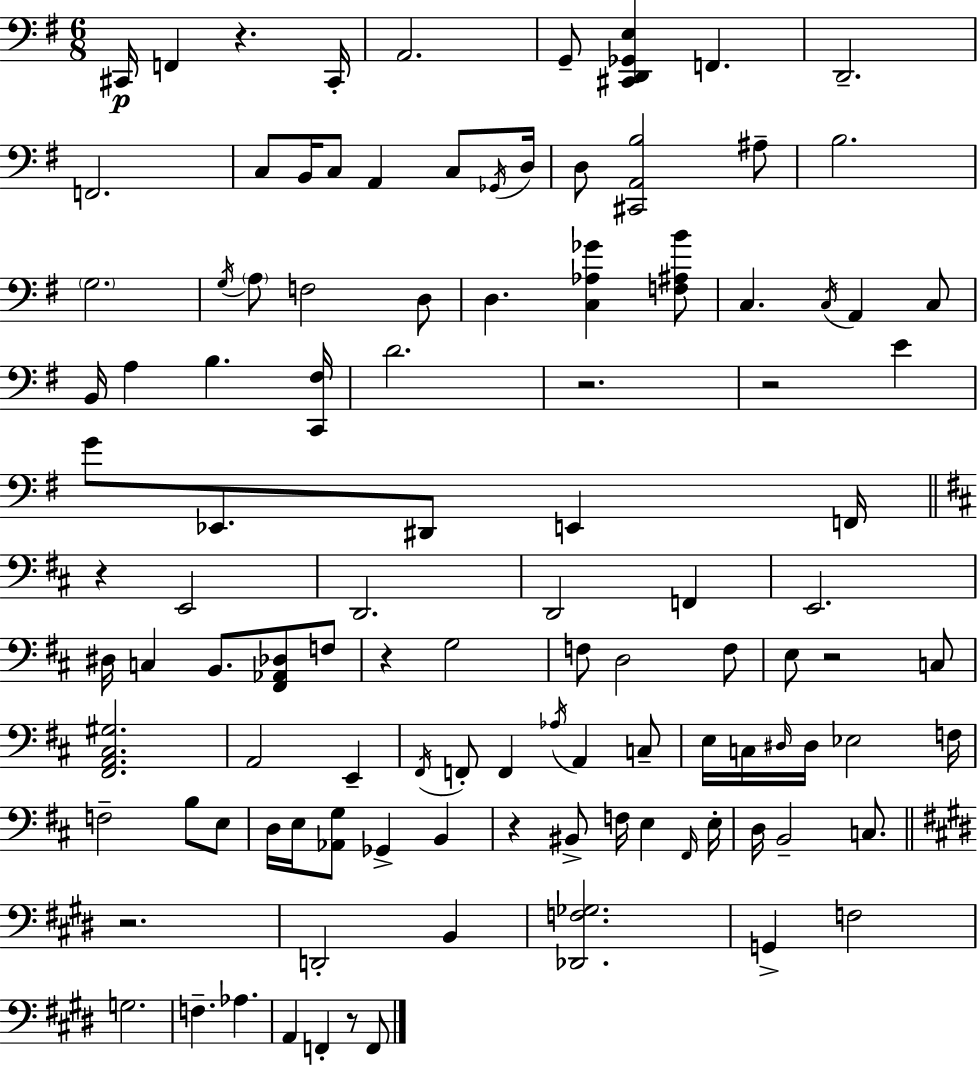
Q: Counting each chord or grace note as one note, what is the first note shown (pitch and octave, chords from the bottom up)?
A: C#2